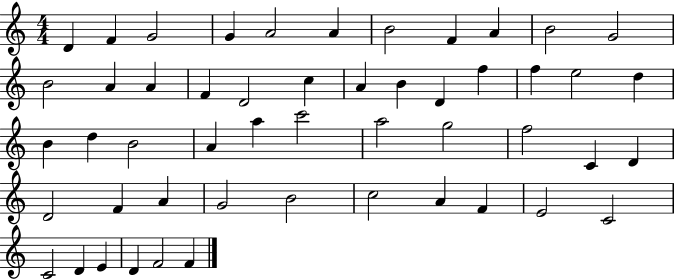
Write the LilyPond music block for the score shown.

{
  \clef treble
  \numericTimeSignature
  \time 4/4
  \key c \major
  d'4 f'4 g'2 | g'4 a'2 a'4 | b'2 f'4 a'4 | b'2 g'2 | \break b'2 a'4 a'4 | f'4 d'2 c''4 | a'4 b'4 d'4 f''4 | f''4 e''2 d''4 | \break b'4 d''4 b'2 | a'4 a''4 c'''2 | a''2 g''2 | f''2 c'4 d'4 | \break d'2 f'4 a'4 | g'2 b'2 | c''2 a'4 f'4 | e'2 c'2 | \break c'2 d'4 e'4 | d'4 f'2 f'4 | \bar "|."
}